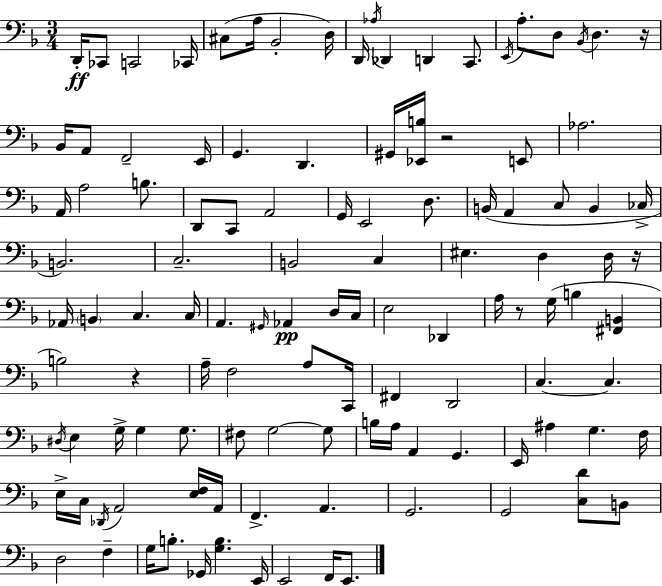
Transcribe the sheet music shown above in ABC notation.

X:1
T:
M:3/4
L:1/8
K:F clef=bass
!ff!.D,,/2 _C,, =C,,4 _C,,/2 | (^C, A,/2 .B,,4 D,/2) | D,,/2 {/_A,/2} _D,,2 =D,,2 C,,3/2 | {/E,,/2} .A,3/2 D, {/B,,/2} D,3 z/2 |
B,,/2 A,, !tenuto!F,,4 E,,/2 | G,,3 D,,3 | ^G,,/2 [_E,,=B,]/2 z4 =E,, | _A,6 |
A,,/2 A,4 =B,3/2 | D,, C,, A,,4 | G,,/2 E,,4 D,3/2 | (=B,,/2 A,,2 C, =B,,2 !accent!_C,/2 |
=B,,6) | !tenuto!C,6 | =B,,4 C,2 | ^E,3 D,2 D,/2 z/2 |
_A,,/2 =B,,2 C,3 C,/2 | A,,3 {^G,,/2} !pp!_A,,2 D,/2 C,/2 | E,4 _D,,2 | A,/2 z (G,/2 =B,2 [^F,,=B,,]2 |
=B,4) z2 | !tenuto!A,/2 F,4 A, C,,/2 | ^F,,2 D,,4 | C,3- C,3 |
{/^D,/2} E,2 !accent!G,/2 G,2 G,3/2 | ^F, G,4- G, | =B,/2 A,/2 A,,2 G,,3 | E,,/2 ^A,2 G,3 F,/2 |
!accent!E,/2 C,/2 {/_D,,/2} A,,4 [E,F,]/2 A,,/2 | !accent!F,,3 A,,3 | G,,6 | G,,4 [C,D] =B,, |
D,4 !tenuto!F,2 | G,/2 .=B,3/2 _G,,/2 [=G,=B,]3 E,,/2 | E,,4 F,,/2 E,,3/2 |]